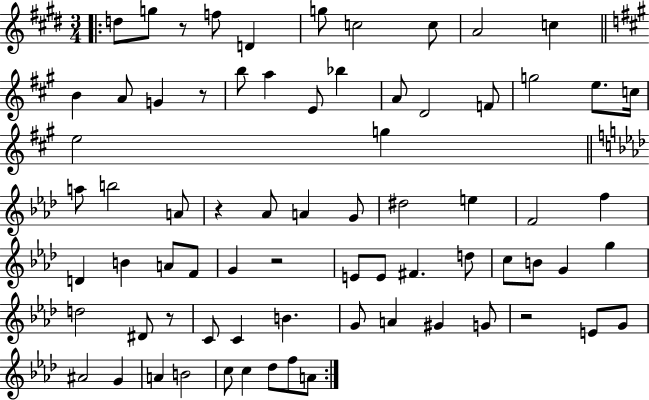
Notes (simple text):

D5/e G5/e R/e F5/e D4/q G5/e C5/h C5/e A4/h C5/q B4/q A4/e G4/q R/e B5/e A5/q E4/e Bb5/q A4/e D4/h F4/e G5/h E5/e. C5/s E5/h G5/q A5/e B5/h A4/e R/q Ab4/e A4/q G4/e D#5/h E5/q F4/h F5/q D4/q B4/q A4/e F4/e G4/q R/h E4/e E4/e F#4/q. D5/e C5/e B4/e G4/q G5/q D5/h D#4/e R/e C4/e C4/q B4/q. G4/e A4/q G#4/q G4/e R/h E4/e G4/e A#4/h G4/q A4/q B4/h C5/e C5/q Db5/e F5/e A4/e